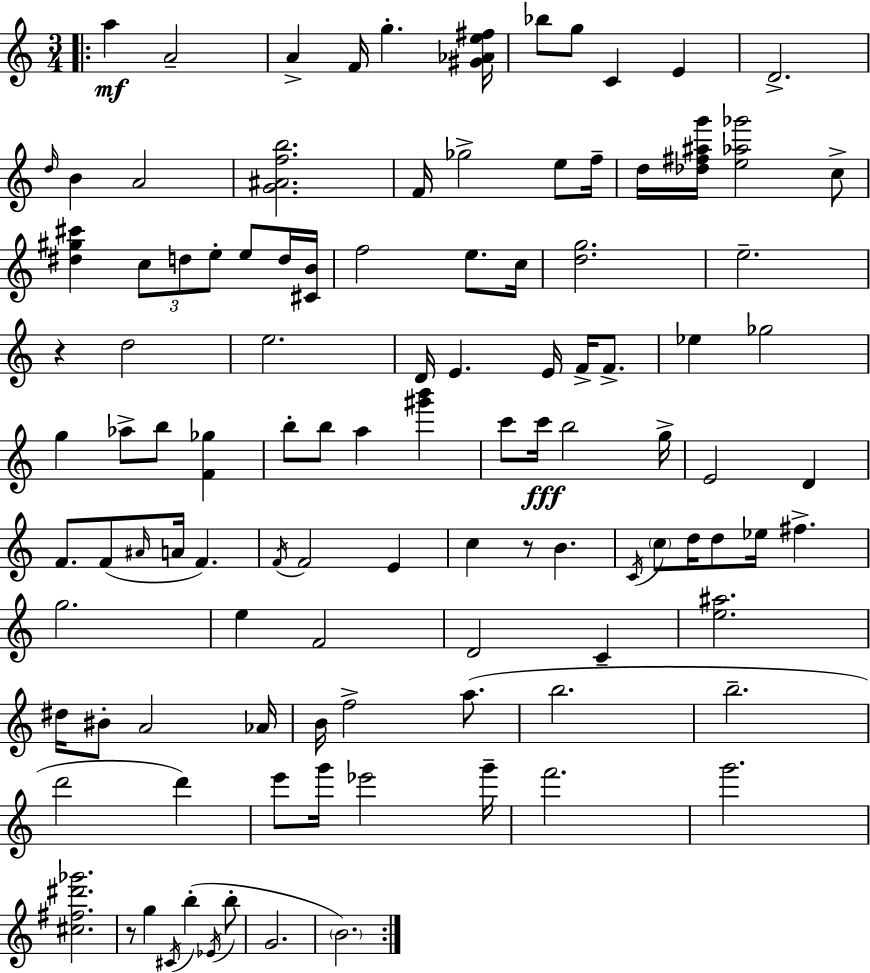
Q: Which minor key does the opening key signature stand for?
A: A minor